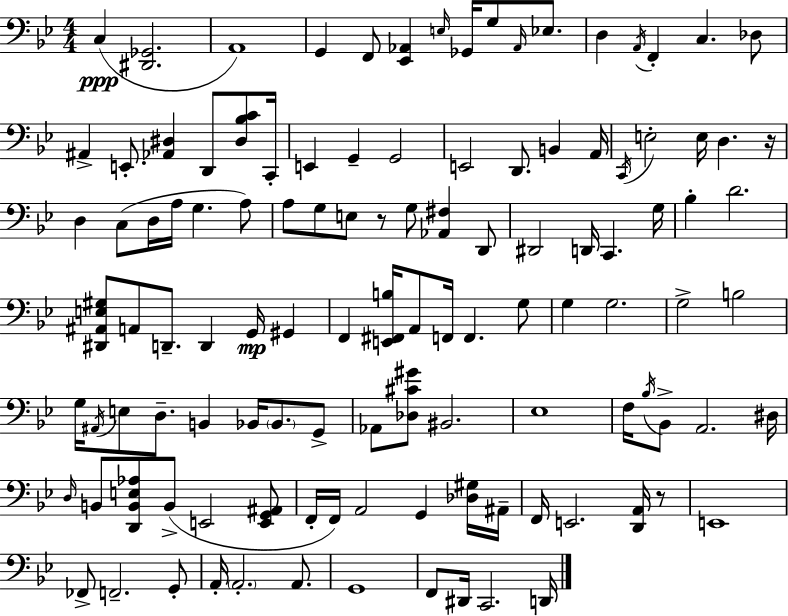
X:1
T:
M:4/4
L:1/8
K:Gm clef=bass
(!ppp!C,2 [^D,,_G,,]6 | A,,8) | G,,2 F,, [E,,_A,,]2 {=E,/2} _G,,/2 =G, {_A,,/2} _E,3/2 | D,2 {/A,,/2} .F,,2 C,3 _D, |
!accent!^A,,2 .=E,,3/2 [_A,,^D,]2 =D,, [^D,B,C] .C,,/2 | =E,,2 !tenuto!G,,2 G,,4 | =E,,4 D,,3/2 =B,,2 A,,/2 | {/C,,/2} .=E,4 =E,/2 D,3 z/2 |
D,2 (C, D,/2 A,/2 G,3 A,) | A, G, =E, z G, [_A,,^F,]2 D,, | ^D,,4 =D,,/2 C,,3 G,/2 | .B,2 D6 |
[^D,,^A,,=E,^G,] =A,, !tenuto!=D,,3/2 =D,,2 !mp!=G,,/2 ^G,,2 | F,,2 [=E,,^F,,=B,]/2 A,, =F,,/2 =F,,3 G, | G,2 G,6 | !accent!G,4 =B,4 |
G,/2 {/^A,,/2} =E, !tenuto!D,3/2 =B,,2 _B,,/2 _B,,3/2 !accent!G,, | _A,, [_D,^C^G] ^B,,6 | E,8 | F,/2 {/B,/2} !accent!B,, A,,6 ^D,/2 |
{D,/2} =B,, [D,,=B,,=E,_A,] (!accent!=B,, =E,,4 [=E,,G,,^A,,] | .F,,/2 F,,/2) A,,4 G,,2 [_D,^G,]/2 !tenuto!^A,,/2 | F,,/2 =E,,6 [D,,A,,]/2 z | =E,,8 |
!accent!_F,, !tenuto!=F,,6 .G,, | .A,,/2 .A,,6 A,,3/2 | G,,8 | F,, ^D,,/2 C,,6 =D,,/2 |]